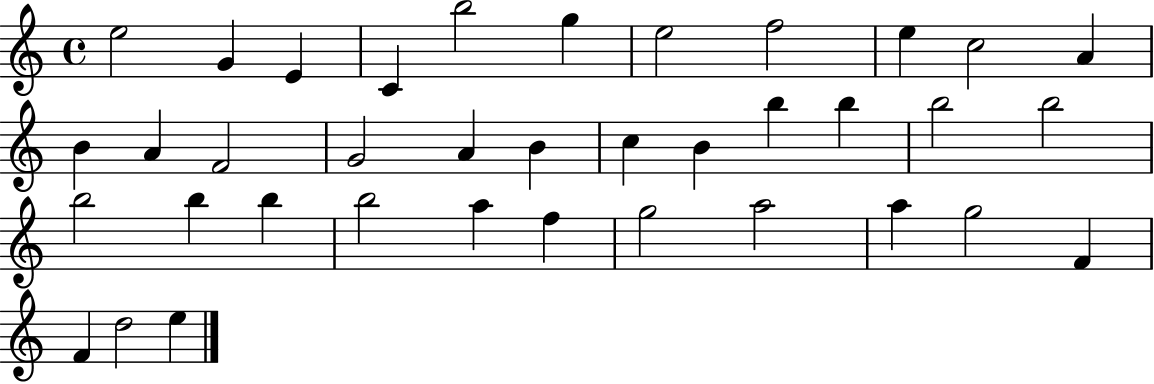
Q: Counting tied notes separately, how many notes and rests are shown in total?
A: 37